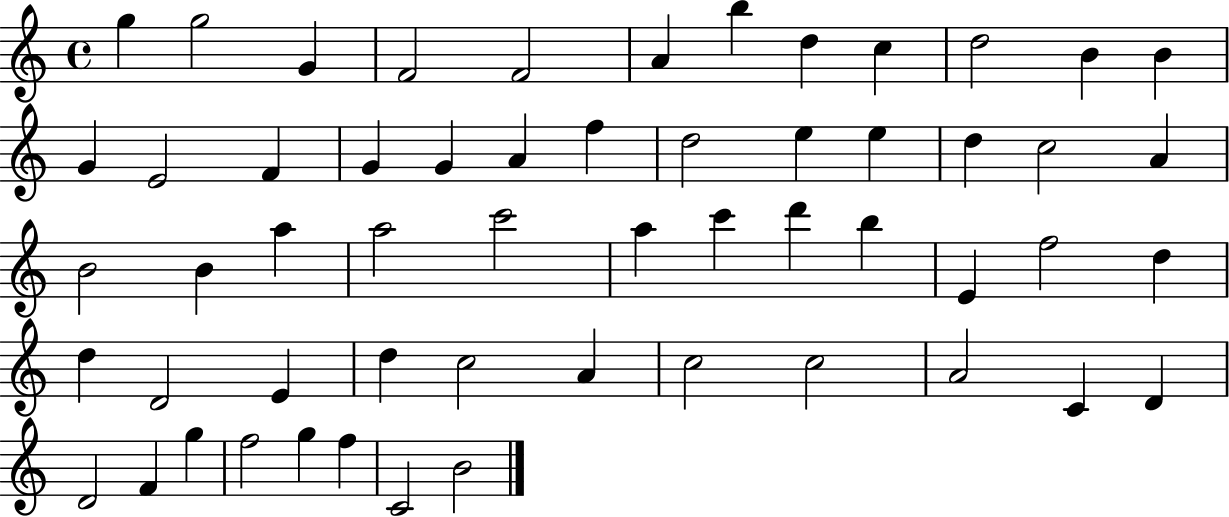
{
  \clef treble
  \time 4/4
  \defaultTimeSignature
  \key c \major
  g''4 g''2 g'4 | f'2 f'2 | a'4 b''4 d''4 c''4 | d''2 b'4 b'4 | \break g'4 e'2 f'4 | g'4 g'4 a'4 f''4 | d''2 e''4 e''4 | d''4 c''2 a'4 | \break b'2 b'4 a''4 | a''2 c'''2 | a''4 c'''4 d'''4 b''4 | e'4 f''2 d''4 | \break d''4 d'2 e'4 | d''4 c''2 a'4 | c''2 c''2 | a'2 c'4 d'4 | \break d'2 f'4 g''4 | f''2 g''4 f''4 | c'2 b'2 | \bar "|."
}